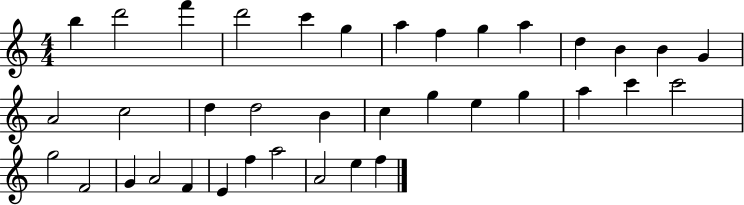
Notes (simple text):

B5/q D6/h F6/q D6/h C6/q G5/q A5/q F5/q G5/q A5/q D5/q B4/q B4/q G4/q A4/h C5/h D5/q D5/h B4/q C5/q G5/q E5/q G5/q A5/q C6/q C6/h G5/h F4/h G4/q A4/h F4/q E4/q F5/q A5/h A4/h E5/q F5/q